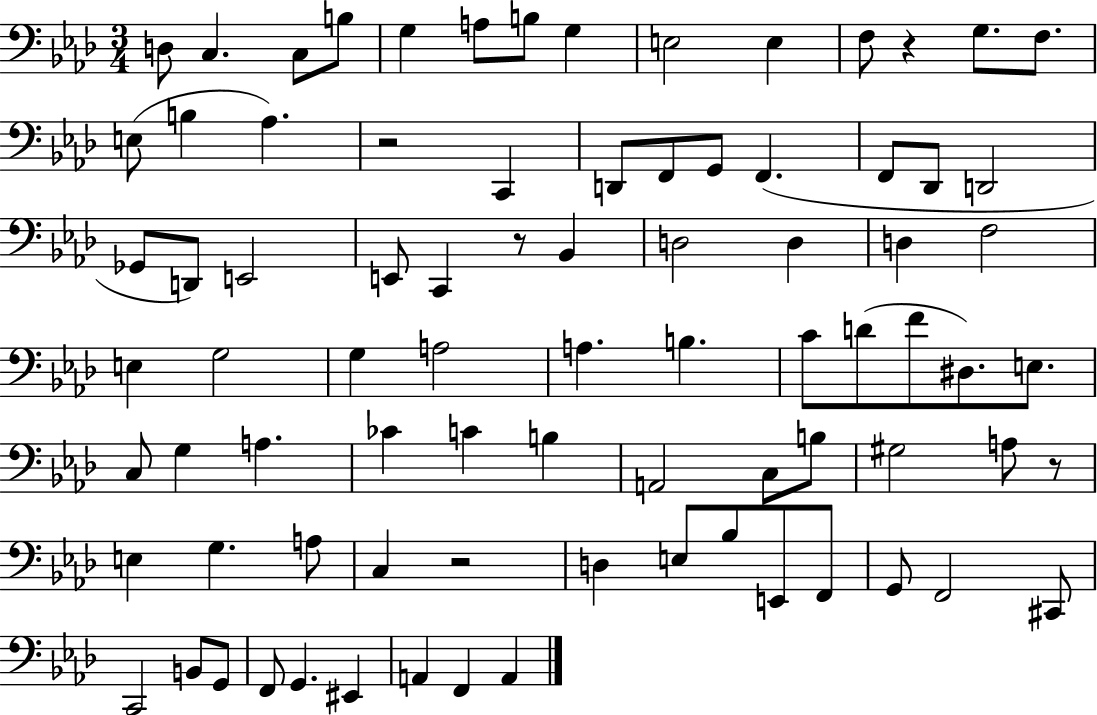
D3/e C3/q. C3/e B3/e G3/q A3/e B3/e G3/q E3/h E3/q F3/e R/q G3/e. F3/e. E3/e B3/q Ab3/q. R/h C2/q D2/e F2/e G2/e F2/q. F2/e Db2/e D2/h Gb2/e D2/e E2/h E2/e C2/q R/e Bb2/q D3/h D3/q D3/q F3/h E3/q G3/h G3/q A3/h A3/q. B3/q. C4/e D4/e F4/e D#3/e. E3/e. C3/e G3/q A3/q. Cb4/q C4/q B3/q A2/h C3/e B3/e G#3/h A3/e R/e E3/q G3/q. A3/e C3/q R/h D3/q E3/e Bb3/e E2/e F2/e G2/e F2/h C#2/e C2/h B2/e G2/e F2/e G2/q. E#2/q A2/q F2/q A2/q